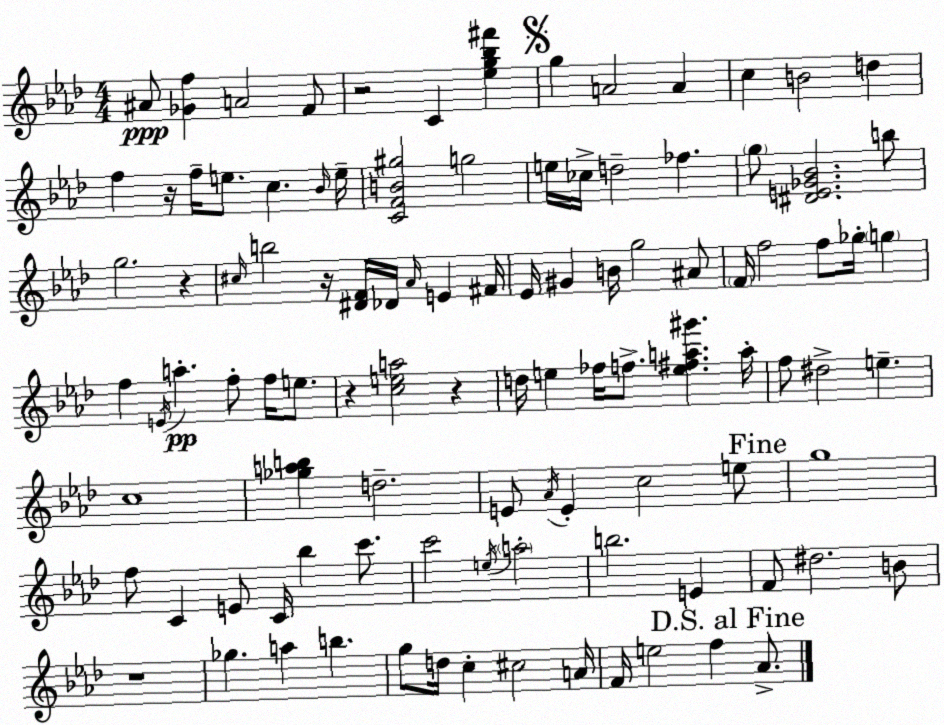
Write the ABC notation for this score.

X:1
T:
M:4/4
L:1/8
K:Fm
!ppp!^A [_Gf]2 =A4 F | z4 C2 [egb^f']2 !segno!| g2 =A4 =A2 | c2 =B4 =d2 |
f2 z/2 !tenuto!f/2 =e3/2 c3 {B/2} !tenuto!=e/2 | [CF=B^g]4 =g4 | =e/2 !accent!_c/2 !tenuto!=d4 _f3 | g [^D=E_GB]6 =b |
g6 z2 | {^c/2} =b4 z/2 [^DF]/2 _D/2 {A/2} =E2 ^F/2 | E/2 ^G2 =B/2 =g4 ^A | F/2 f4 f ._g/2 =g2 |
f2 {/=E/2} !pp!.=a3 .f f/2 =e3/2 | z2 [c=e=a]4 z2 | =d/2 =e2 _f/2 !accent!=f3/2 [=e^f=a^g']3 .=a/2 | f !accent!^d4 !tenuto!=e3 |
c8 | [_g=a=b]2 !tenuto!=d6 | =E {/A/2} .=E2 c4 =e "^Fine"| g8 |
f C2 =E C/2 b2 c'3/2 | c'4 {/=e/2} .=a4 | =b6 =E2 | F ^d6 =B |
z8 | _g3 =a2 =b3 | g =d/2 .c2 ^c4 =A/2 | F/2 =e4 f2 !accent!A3/2 "^D.S. al Fine"|]